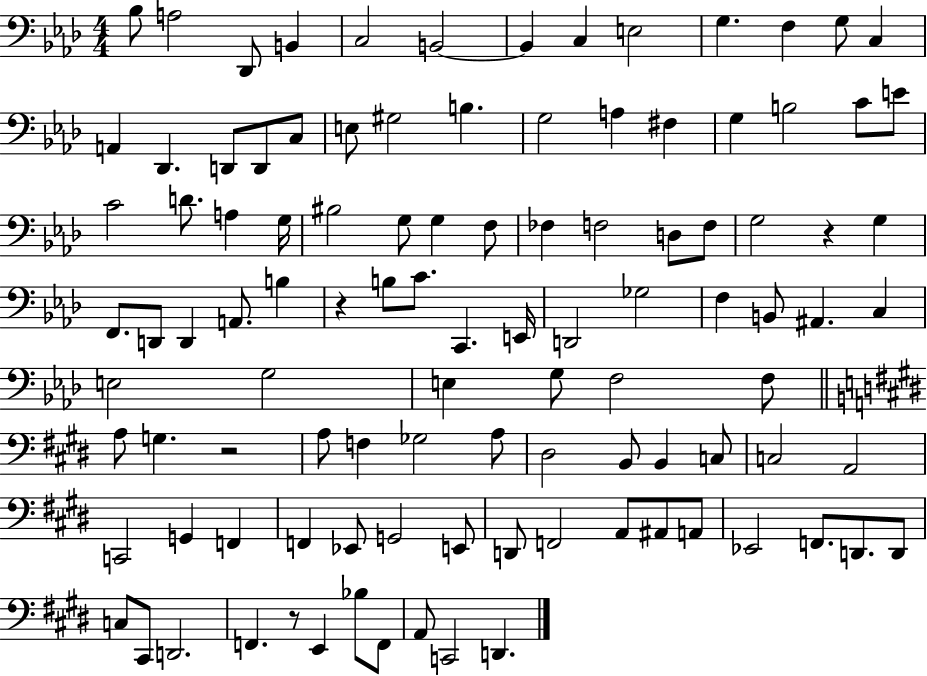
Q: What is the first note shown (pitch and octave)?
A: Bb3